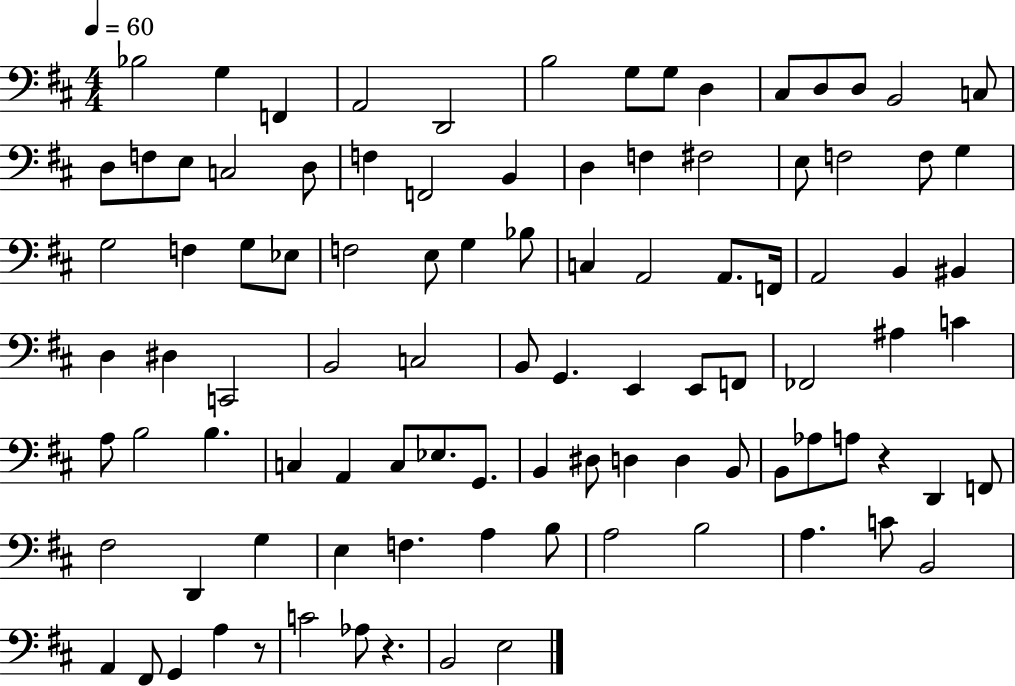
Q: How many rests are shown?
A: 3